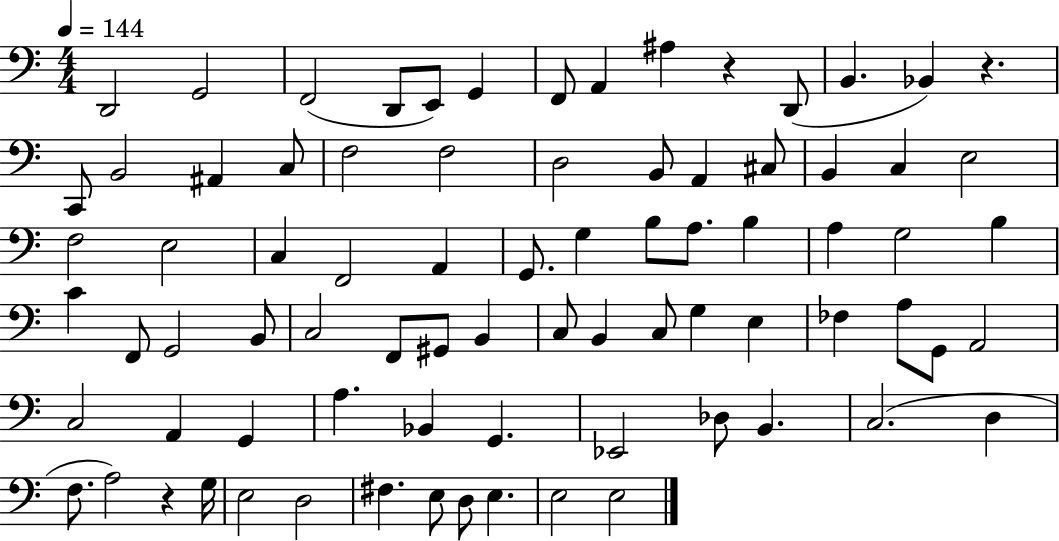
{
  \clef bass
  \numericTimeSignature
  \time 4/4
  \key c \major
  \tempo 4 = 144
  d,2 g,2 | f,2( d,8 e,8) g,4 | f,8 a,4 ais4 r4 d,8( | b,4. bes,4) r4. | \break c,8 b,2 ais,4 c8 | f2 f2 | d2 b,8 a,4 cis8 | b,4 c4 e2 | \break f2 e2 | c4 f,2 a,4 | g,8. g4 b8 a8. b4 | a4 g2 b4 | \break c'4 f,8 g,2 b,8 | c2 f,8 gis,8 b,4 | c8 b,4 c8 g4 e4 | fes4 a8 g,8 a,2 | \break c2 a,4 g,4 | a4. bes,4 g,4. | ees,2 des8 b,4. | c2.( d4 | \break f8. a2) r4 g16 | e2 d2 | fis4. e8 d8 e4. | e2 e2 | \break \bar "|."
}